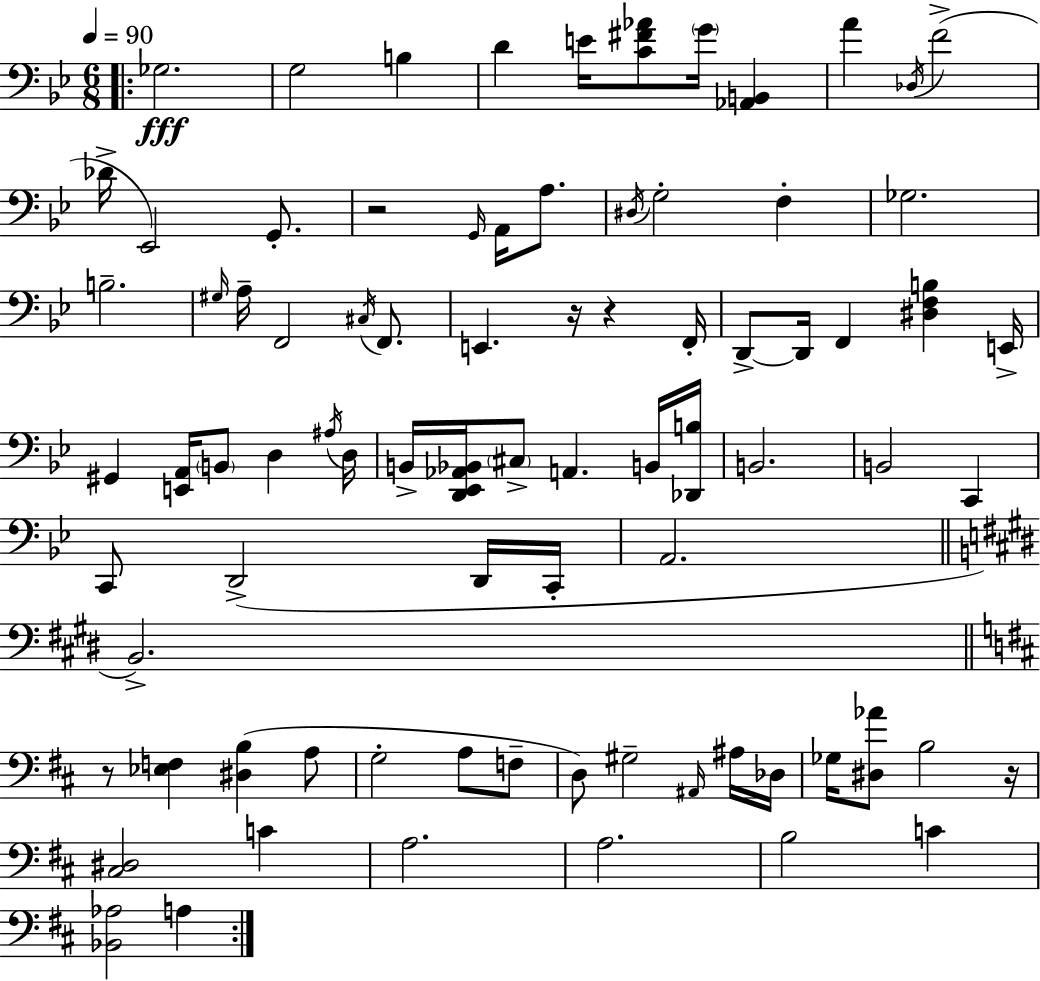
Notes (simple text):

Gb3/h. G3/h B3/q D4/q E4/s [C4,F#4,Ab4]/e G4/s [Ab2,B2]/q A4/q {Db3/s} F4/h Db4/s Eb2/h G2/e. R/h {G2/s} A2/s A3/e. {D#3/s} G3/h F3/q Gb3/h. B3/h. {G#3/s} A3/s F2/h {C#3/s} F2/e. E2/q. R/s R/q F2/s D2/e D2/s F2/q [D#3,F3,B3]/q E2/s G#2/q [E2,A2]/s B2/e D3/q {A#3/s} D3/s B2/s [D2,Eb2,Ab2,Bb2]/s C#3/e A2/q. B2/s [Db2,B3]/s B2/h. B2/h C2/q C2/e D2/h D2/s C2/s A2/h. B2/h. R/e [Eb3,F3]/q [D#3,B3]/q A3/e G3/h A3/e F3/e D3/e G#3/h {A#2/s} A#3/s Db3/s Gb3/s [D#3,Ab4]/e B3/h R/s [C#3,D#3]/h C4/q A3/h. A3/h. B3/h C4/q [Bb2,Ab3]/h A3/q